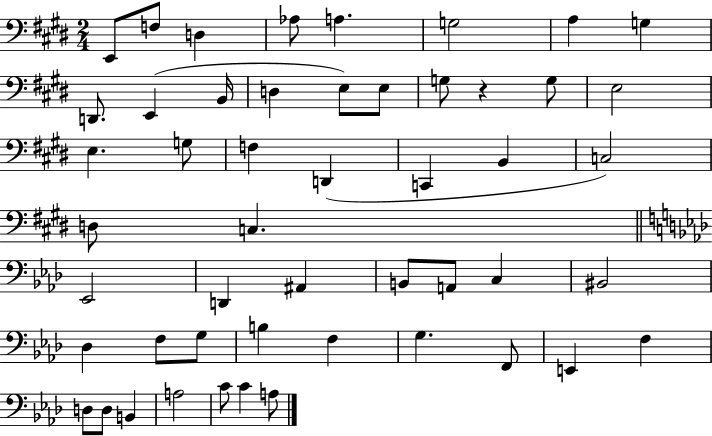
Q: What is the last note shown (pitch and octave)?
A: A3